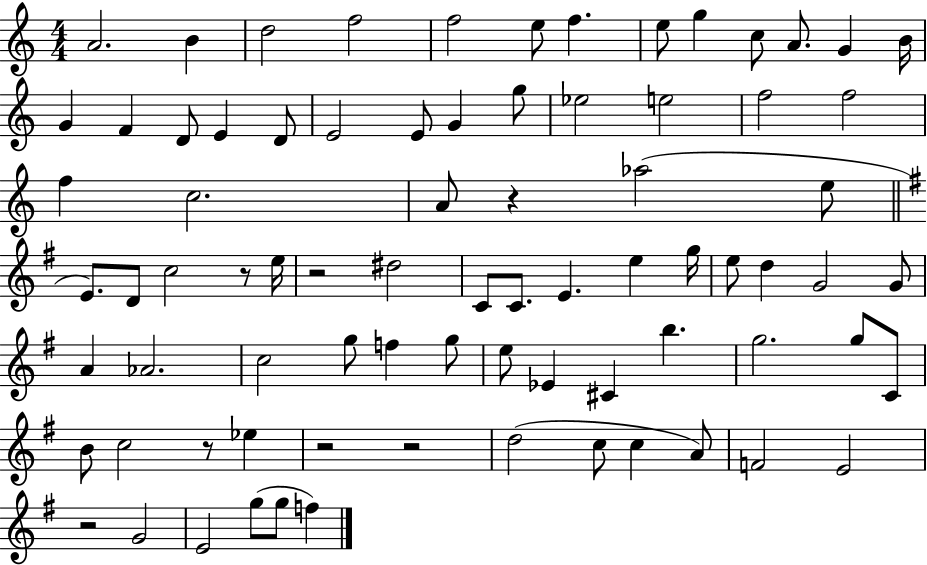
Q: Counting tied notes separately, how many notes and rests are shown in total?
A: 79